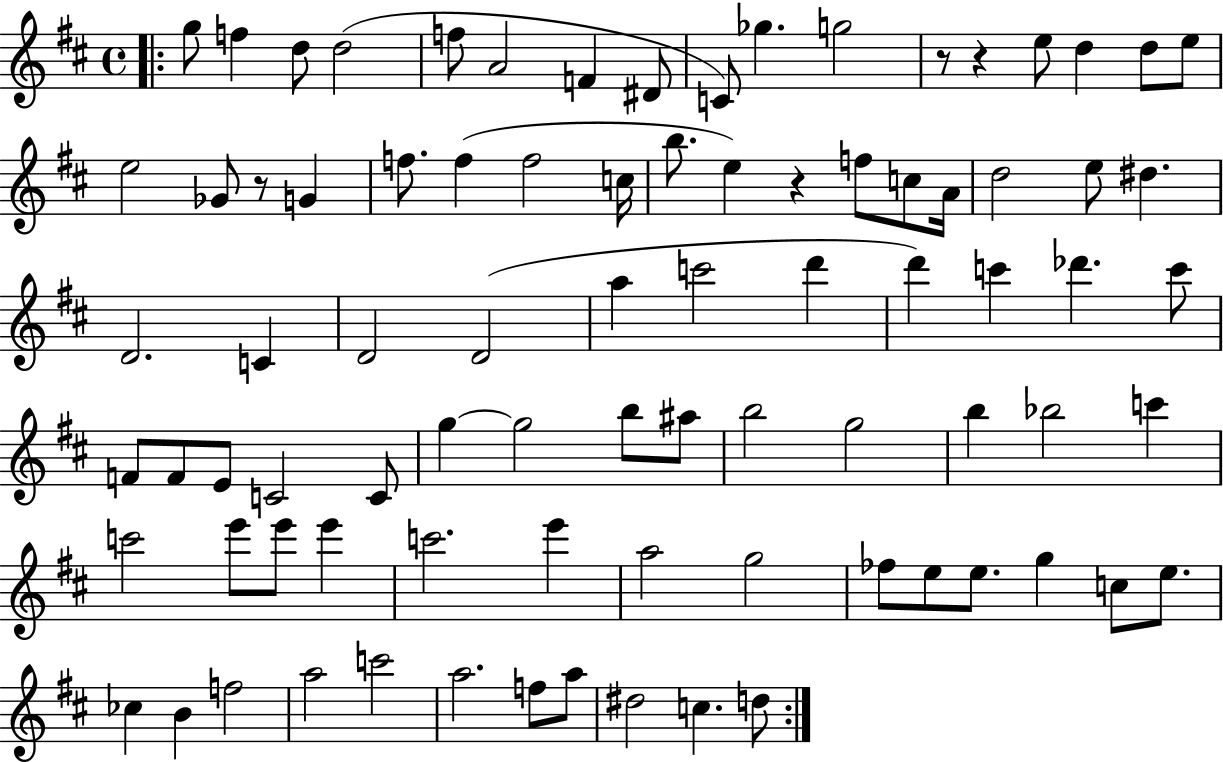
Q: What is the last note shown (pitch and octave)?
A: D5